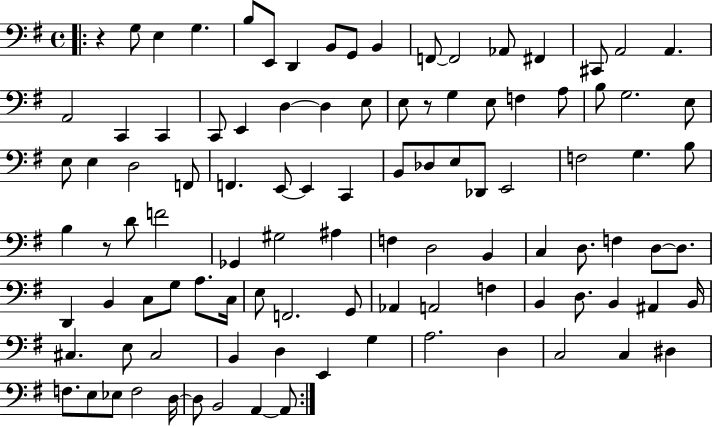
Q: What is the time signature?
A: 4/4